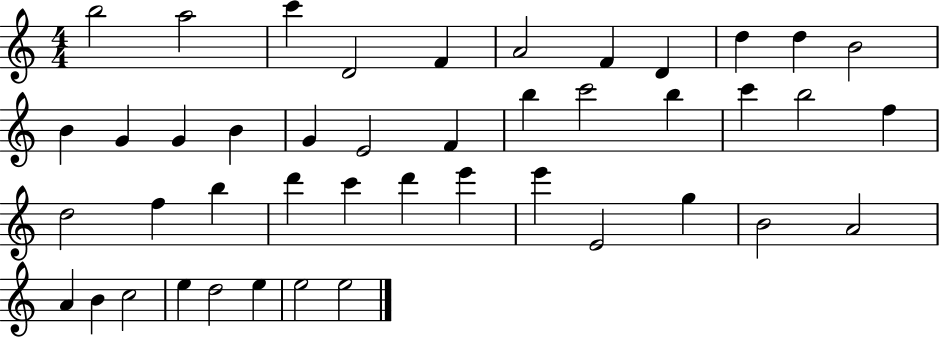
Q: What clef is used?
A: treble